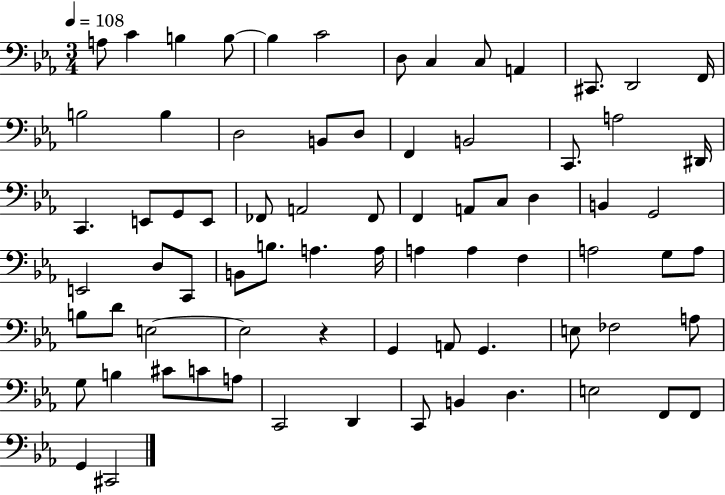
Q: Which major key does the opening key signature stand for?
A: Eb major